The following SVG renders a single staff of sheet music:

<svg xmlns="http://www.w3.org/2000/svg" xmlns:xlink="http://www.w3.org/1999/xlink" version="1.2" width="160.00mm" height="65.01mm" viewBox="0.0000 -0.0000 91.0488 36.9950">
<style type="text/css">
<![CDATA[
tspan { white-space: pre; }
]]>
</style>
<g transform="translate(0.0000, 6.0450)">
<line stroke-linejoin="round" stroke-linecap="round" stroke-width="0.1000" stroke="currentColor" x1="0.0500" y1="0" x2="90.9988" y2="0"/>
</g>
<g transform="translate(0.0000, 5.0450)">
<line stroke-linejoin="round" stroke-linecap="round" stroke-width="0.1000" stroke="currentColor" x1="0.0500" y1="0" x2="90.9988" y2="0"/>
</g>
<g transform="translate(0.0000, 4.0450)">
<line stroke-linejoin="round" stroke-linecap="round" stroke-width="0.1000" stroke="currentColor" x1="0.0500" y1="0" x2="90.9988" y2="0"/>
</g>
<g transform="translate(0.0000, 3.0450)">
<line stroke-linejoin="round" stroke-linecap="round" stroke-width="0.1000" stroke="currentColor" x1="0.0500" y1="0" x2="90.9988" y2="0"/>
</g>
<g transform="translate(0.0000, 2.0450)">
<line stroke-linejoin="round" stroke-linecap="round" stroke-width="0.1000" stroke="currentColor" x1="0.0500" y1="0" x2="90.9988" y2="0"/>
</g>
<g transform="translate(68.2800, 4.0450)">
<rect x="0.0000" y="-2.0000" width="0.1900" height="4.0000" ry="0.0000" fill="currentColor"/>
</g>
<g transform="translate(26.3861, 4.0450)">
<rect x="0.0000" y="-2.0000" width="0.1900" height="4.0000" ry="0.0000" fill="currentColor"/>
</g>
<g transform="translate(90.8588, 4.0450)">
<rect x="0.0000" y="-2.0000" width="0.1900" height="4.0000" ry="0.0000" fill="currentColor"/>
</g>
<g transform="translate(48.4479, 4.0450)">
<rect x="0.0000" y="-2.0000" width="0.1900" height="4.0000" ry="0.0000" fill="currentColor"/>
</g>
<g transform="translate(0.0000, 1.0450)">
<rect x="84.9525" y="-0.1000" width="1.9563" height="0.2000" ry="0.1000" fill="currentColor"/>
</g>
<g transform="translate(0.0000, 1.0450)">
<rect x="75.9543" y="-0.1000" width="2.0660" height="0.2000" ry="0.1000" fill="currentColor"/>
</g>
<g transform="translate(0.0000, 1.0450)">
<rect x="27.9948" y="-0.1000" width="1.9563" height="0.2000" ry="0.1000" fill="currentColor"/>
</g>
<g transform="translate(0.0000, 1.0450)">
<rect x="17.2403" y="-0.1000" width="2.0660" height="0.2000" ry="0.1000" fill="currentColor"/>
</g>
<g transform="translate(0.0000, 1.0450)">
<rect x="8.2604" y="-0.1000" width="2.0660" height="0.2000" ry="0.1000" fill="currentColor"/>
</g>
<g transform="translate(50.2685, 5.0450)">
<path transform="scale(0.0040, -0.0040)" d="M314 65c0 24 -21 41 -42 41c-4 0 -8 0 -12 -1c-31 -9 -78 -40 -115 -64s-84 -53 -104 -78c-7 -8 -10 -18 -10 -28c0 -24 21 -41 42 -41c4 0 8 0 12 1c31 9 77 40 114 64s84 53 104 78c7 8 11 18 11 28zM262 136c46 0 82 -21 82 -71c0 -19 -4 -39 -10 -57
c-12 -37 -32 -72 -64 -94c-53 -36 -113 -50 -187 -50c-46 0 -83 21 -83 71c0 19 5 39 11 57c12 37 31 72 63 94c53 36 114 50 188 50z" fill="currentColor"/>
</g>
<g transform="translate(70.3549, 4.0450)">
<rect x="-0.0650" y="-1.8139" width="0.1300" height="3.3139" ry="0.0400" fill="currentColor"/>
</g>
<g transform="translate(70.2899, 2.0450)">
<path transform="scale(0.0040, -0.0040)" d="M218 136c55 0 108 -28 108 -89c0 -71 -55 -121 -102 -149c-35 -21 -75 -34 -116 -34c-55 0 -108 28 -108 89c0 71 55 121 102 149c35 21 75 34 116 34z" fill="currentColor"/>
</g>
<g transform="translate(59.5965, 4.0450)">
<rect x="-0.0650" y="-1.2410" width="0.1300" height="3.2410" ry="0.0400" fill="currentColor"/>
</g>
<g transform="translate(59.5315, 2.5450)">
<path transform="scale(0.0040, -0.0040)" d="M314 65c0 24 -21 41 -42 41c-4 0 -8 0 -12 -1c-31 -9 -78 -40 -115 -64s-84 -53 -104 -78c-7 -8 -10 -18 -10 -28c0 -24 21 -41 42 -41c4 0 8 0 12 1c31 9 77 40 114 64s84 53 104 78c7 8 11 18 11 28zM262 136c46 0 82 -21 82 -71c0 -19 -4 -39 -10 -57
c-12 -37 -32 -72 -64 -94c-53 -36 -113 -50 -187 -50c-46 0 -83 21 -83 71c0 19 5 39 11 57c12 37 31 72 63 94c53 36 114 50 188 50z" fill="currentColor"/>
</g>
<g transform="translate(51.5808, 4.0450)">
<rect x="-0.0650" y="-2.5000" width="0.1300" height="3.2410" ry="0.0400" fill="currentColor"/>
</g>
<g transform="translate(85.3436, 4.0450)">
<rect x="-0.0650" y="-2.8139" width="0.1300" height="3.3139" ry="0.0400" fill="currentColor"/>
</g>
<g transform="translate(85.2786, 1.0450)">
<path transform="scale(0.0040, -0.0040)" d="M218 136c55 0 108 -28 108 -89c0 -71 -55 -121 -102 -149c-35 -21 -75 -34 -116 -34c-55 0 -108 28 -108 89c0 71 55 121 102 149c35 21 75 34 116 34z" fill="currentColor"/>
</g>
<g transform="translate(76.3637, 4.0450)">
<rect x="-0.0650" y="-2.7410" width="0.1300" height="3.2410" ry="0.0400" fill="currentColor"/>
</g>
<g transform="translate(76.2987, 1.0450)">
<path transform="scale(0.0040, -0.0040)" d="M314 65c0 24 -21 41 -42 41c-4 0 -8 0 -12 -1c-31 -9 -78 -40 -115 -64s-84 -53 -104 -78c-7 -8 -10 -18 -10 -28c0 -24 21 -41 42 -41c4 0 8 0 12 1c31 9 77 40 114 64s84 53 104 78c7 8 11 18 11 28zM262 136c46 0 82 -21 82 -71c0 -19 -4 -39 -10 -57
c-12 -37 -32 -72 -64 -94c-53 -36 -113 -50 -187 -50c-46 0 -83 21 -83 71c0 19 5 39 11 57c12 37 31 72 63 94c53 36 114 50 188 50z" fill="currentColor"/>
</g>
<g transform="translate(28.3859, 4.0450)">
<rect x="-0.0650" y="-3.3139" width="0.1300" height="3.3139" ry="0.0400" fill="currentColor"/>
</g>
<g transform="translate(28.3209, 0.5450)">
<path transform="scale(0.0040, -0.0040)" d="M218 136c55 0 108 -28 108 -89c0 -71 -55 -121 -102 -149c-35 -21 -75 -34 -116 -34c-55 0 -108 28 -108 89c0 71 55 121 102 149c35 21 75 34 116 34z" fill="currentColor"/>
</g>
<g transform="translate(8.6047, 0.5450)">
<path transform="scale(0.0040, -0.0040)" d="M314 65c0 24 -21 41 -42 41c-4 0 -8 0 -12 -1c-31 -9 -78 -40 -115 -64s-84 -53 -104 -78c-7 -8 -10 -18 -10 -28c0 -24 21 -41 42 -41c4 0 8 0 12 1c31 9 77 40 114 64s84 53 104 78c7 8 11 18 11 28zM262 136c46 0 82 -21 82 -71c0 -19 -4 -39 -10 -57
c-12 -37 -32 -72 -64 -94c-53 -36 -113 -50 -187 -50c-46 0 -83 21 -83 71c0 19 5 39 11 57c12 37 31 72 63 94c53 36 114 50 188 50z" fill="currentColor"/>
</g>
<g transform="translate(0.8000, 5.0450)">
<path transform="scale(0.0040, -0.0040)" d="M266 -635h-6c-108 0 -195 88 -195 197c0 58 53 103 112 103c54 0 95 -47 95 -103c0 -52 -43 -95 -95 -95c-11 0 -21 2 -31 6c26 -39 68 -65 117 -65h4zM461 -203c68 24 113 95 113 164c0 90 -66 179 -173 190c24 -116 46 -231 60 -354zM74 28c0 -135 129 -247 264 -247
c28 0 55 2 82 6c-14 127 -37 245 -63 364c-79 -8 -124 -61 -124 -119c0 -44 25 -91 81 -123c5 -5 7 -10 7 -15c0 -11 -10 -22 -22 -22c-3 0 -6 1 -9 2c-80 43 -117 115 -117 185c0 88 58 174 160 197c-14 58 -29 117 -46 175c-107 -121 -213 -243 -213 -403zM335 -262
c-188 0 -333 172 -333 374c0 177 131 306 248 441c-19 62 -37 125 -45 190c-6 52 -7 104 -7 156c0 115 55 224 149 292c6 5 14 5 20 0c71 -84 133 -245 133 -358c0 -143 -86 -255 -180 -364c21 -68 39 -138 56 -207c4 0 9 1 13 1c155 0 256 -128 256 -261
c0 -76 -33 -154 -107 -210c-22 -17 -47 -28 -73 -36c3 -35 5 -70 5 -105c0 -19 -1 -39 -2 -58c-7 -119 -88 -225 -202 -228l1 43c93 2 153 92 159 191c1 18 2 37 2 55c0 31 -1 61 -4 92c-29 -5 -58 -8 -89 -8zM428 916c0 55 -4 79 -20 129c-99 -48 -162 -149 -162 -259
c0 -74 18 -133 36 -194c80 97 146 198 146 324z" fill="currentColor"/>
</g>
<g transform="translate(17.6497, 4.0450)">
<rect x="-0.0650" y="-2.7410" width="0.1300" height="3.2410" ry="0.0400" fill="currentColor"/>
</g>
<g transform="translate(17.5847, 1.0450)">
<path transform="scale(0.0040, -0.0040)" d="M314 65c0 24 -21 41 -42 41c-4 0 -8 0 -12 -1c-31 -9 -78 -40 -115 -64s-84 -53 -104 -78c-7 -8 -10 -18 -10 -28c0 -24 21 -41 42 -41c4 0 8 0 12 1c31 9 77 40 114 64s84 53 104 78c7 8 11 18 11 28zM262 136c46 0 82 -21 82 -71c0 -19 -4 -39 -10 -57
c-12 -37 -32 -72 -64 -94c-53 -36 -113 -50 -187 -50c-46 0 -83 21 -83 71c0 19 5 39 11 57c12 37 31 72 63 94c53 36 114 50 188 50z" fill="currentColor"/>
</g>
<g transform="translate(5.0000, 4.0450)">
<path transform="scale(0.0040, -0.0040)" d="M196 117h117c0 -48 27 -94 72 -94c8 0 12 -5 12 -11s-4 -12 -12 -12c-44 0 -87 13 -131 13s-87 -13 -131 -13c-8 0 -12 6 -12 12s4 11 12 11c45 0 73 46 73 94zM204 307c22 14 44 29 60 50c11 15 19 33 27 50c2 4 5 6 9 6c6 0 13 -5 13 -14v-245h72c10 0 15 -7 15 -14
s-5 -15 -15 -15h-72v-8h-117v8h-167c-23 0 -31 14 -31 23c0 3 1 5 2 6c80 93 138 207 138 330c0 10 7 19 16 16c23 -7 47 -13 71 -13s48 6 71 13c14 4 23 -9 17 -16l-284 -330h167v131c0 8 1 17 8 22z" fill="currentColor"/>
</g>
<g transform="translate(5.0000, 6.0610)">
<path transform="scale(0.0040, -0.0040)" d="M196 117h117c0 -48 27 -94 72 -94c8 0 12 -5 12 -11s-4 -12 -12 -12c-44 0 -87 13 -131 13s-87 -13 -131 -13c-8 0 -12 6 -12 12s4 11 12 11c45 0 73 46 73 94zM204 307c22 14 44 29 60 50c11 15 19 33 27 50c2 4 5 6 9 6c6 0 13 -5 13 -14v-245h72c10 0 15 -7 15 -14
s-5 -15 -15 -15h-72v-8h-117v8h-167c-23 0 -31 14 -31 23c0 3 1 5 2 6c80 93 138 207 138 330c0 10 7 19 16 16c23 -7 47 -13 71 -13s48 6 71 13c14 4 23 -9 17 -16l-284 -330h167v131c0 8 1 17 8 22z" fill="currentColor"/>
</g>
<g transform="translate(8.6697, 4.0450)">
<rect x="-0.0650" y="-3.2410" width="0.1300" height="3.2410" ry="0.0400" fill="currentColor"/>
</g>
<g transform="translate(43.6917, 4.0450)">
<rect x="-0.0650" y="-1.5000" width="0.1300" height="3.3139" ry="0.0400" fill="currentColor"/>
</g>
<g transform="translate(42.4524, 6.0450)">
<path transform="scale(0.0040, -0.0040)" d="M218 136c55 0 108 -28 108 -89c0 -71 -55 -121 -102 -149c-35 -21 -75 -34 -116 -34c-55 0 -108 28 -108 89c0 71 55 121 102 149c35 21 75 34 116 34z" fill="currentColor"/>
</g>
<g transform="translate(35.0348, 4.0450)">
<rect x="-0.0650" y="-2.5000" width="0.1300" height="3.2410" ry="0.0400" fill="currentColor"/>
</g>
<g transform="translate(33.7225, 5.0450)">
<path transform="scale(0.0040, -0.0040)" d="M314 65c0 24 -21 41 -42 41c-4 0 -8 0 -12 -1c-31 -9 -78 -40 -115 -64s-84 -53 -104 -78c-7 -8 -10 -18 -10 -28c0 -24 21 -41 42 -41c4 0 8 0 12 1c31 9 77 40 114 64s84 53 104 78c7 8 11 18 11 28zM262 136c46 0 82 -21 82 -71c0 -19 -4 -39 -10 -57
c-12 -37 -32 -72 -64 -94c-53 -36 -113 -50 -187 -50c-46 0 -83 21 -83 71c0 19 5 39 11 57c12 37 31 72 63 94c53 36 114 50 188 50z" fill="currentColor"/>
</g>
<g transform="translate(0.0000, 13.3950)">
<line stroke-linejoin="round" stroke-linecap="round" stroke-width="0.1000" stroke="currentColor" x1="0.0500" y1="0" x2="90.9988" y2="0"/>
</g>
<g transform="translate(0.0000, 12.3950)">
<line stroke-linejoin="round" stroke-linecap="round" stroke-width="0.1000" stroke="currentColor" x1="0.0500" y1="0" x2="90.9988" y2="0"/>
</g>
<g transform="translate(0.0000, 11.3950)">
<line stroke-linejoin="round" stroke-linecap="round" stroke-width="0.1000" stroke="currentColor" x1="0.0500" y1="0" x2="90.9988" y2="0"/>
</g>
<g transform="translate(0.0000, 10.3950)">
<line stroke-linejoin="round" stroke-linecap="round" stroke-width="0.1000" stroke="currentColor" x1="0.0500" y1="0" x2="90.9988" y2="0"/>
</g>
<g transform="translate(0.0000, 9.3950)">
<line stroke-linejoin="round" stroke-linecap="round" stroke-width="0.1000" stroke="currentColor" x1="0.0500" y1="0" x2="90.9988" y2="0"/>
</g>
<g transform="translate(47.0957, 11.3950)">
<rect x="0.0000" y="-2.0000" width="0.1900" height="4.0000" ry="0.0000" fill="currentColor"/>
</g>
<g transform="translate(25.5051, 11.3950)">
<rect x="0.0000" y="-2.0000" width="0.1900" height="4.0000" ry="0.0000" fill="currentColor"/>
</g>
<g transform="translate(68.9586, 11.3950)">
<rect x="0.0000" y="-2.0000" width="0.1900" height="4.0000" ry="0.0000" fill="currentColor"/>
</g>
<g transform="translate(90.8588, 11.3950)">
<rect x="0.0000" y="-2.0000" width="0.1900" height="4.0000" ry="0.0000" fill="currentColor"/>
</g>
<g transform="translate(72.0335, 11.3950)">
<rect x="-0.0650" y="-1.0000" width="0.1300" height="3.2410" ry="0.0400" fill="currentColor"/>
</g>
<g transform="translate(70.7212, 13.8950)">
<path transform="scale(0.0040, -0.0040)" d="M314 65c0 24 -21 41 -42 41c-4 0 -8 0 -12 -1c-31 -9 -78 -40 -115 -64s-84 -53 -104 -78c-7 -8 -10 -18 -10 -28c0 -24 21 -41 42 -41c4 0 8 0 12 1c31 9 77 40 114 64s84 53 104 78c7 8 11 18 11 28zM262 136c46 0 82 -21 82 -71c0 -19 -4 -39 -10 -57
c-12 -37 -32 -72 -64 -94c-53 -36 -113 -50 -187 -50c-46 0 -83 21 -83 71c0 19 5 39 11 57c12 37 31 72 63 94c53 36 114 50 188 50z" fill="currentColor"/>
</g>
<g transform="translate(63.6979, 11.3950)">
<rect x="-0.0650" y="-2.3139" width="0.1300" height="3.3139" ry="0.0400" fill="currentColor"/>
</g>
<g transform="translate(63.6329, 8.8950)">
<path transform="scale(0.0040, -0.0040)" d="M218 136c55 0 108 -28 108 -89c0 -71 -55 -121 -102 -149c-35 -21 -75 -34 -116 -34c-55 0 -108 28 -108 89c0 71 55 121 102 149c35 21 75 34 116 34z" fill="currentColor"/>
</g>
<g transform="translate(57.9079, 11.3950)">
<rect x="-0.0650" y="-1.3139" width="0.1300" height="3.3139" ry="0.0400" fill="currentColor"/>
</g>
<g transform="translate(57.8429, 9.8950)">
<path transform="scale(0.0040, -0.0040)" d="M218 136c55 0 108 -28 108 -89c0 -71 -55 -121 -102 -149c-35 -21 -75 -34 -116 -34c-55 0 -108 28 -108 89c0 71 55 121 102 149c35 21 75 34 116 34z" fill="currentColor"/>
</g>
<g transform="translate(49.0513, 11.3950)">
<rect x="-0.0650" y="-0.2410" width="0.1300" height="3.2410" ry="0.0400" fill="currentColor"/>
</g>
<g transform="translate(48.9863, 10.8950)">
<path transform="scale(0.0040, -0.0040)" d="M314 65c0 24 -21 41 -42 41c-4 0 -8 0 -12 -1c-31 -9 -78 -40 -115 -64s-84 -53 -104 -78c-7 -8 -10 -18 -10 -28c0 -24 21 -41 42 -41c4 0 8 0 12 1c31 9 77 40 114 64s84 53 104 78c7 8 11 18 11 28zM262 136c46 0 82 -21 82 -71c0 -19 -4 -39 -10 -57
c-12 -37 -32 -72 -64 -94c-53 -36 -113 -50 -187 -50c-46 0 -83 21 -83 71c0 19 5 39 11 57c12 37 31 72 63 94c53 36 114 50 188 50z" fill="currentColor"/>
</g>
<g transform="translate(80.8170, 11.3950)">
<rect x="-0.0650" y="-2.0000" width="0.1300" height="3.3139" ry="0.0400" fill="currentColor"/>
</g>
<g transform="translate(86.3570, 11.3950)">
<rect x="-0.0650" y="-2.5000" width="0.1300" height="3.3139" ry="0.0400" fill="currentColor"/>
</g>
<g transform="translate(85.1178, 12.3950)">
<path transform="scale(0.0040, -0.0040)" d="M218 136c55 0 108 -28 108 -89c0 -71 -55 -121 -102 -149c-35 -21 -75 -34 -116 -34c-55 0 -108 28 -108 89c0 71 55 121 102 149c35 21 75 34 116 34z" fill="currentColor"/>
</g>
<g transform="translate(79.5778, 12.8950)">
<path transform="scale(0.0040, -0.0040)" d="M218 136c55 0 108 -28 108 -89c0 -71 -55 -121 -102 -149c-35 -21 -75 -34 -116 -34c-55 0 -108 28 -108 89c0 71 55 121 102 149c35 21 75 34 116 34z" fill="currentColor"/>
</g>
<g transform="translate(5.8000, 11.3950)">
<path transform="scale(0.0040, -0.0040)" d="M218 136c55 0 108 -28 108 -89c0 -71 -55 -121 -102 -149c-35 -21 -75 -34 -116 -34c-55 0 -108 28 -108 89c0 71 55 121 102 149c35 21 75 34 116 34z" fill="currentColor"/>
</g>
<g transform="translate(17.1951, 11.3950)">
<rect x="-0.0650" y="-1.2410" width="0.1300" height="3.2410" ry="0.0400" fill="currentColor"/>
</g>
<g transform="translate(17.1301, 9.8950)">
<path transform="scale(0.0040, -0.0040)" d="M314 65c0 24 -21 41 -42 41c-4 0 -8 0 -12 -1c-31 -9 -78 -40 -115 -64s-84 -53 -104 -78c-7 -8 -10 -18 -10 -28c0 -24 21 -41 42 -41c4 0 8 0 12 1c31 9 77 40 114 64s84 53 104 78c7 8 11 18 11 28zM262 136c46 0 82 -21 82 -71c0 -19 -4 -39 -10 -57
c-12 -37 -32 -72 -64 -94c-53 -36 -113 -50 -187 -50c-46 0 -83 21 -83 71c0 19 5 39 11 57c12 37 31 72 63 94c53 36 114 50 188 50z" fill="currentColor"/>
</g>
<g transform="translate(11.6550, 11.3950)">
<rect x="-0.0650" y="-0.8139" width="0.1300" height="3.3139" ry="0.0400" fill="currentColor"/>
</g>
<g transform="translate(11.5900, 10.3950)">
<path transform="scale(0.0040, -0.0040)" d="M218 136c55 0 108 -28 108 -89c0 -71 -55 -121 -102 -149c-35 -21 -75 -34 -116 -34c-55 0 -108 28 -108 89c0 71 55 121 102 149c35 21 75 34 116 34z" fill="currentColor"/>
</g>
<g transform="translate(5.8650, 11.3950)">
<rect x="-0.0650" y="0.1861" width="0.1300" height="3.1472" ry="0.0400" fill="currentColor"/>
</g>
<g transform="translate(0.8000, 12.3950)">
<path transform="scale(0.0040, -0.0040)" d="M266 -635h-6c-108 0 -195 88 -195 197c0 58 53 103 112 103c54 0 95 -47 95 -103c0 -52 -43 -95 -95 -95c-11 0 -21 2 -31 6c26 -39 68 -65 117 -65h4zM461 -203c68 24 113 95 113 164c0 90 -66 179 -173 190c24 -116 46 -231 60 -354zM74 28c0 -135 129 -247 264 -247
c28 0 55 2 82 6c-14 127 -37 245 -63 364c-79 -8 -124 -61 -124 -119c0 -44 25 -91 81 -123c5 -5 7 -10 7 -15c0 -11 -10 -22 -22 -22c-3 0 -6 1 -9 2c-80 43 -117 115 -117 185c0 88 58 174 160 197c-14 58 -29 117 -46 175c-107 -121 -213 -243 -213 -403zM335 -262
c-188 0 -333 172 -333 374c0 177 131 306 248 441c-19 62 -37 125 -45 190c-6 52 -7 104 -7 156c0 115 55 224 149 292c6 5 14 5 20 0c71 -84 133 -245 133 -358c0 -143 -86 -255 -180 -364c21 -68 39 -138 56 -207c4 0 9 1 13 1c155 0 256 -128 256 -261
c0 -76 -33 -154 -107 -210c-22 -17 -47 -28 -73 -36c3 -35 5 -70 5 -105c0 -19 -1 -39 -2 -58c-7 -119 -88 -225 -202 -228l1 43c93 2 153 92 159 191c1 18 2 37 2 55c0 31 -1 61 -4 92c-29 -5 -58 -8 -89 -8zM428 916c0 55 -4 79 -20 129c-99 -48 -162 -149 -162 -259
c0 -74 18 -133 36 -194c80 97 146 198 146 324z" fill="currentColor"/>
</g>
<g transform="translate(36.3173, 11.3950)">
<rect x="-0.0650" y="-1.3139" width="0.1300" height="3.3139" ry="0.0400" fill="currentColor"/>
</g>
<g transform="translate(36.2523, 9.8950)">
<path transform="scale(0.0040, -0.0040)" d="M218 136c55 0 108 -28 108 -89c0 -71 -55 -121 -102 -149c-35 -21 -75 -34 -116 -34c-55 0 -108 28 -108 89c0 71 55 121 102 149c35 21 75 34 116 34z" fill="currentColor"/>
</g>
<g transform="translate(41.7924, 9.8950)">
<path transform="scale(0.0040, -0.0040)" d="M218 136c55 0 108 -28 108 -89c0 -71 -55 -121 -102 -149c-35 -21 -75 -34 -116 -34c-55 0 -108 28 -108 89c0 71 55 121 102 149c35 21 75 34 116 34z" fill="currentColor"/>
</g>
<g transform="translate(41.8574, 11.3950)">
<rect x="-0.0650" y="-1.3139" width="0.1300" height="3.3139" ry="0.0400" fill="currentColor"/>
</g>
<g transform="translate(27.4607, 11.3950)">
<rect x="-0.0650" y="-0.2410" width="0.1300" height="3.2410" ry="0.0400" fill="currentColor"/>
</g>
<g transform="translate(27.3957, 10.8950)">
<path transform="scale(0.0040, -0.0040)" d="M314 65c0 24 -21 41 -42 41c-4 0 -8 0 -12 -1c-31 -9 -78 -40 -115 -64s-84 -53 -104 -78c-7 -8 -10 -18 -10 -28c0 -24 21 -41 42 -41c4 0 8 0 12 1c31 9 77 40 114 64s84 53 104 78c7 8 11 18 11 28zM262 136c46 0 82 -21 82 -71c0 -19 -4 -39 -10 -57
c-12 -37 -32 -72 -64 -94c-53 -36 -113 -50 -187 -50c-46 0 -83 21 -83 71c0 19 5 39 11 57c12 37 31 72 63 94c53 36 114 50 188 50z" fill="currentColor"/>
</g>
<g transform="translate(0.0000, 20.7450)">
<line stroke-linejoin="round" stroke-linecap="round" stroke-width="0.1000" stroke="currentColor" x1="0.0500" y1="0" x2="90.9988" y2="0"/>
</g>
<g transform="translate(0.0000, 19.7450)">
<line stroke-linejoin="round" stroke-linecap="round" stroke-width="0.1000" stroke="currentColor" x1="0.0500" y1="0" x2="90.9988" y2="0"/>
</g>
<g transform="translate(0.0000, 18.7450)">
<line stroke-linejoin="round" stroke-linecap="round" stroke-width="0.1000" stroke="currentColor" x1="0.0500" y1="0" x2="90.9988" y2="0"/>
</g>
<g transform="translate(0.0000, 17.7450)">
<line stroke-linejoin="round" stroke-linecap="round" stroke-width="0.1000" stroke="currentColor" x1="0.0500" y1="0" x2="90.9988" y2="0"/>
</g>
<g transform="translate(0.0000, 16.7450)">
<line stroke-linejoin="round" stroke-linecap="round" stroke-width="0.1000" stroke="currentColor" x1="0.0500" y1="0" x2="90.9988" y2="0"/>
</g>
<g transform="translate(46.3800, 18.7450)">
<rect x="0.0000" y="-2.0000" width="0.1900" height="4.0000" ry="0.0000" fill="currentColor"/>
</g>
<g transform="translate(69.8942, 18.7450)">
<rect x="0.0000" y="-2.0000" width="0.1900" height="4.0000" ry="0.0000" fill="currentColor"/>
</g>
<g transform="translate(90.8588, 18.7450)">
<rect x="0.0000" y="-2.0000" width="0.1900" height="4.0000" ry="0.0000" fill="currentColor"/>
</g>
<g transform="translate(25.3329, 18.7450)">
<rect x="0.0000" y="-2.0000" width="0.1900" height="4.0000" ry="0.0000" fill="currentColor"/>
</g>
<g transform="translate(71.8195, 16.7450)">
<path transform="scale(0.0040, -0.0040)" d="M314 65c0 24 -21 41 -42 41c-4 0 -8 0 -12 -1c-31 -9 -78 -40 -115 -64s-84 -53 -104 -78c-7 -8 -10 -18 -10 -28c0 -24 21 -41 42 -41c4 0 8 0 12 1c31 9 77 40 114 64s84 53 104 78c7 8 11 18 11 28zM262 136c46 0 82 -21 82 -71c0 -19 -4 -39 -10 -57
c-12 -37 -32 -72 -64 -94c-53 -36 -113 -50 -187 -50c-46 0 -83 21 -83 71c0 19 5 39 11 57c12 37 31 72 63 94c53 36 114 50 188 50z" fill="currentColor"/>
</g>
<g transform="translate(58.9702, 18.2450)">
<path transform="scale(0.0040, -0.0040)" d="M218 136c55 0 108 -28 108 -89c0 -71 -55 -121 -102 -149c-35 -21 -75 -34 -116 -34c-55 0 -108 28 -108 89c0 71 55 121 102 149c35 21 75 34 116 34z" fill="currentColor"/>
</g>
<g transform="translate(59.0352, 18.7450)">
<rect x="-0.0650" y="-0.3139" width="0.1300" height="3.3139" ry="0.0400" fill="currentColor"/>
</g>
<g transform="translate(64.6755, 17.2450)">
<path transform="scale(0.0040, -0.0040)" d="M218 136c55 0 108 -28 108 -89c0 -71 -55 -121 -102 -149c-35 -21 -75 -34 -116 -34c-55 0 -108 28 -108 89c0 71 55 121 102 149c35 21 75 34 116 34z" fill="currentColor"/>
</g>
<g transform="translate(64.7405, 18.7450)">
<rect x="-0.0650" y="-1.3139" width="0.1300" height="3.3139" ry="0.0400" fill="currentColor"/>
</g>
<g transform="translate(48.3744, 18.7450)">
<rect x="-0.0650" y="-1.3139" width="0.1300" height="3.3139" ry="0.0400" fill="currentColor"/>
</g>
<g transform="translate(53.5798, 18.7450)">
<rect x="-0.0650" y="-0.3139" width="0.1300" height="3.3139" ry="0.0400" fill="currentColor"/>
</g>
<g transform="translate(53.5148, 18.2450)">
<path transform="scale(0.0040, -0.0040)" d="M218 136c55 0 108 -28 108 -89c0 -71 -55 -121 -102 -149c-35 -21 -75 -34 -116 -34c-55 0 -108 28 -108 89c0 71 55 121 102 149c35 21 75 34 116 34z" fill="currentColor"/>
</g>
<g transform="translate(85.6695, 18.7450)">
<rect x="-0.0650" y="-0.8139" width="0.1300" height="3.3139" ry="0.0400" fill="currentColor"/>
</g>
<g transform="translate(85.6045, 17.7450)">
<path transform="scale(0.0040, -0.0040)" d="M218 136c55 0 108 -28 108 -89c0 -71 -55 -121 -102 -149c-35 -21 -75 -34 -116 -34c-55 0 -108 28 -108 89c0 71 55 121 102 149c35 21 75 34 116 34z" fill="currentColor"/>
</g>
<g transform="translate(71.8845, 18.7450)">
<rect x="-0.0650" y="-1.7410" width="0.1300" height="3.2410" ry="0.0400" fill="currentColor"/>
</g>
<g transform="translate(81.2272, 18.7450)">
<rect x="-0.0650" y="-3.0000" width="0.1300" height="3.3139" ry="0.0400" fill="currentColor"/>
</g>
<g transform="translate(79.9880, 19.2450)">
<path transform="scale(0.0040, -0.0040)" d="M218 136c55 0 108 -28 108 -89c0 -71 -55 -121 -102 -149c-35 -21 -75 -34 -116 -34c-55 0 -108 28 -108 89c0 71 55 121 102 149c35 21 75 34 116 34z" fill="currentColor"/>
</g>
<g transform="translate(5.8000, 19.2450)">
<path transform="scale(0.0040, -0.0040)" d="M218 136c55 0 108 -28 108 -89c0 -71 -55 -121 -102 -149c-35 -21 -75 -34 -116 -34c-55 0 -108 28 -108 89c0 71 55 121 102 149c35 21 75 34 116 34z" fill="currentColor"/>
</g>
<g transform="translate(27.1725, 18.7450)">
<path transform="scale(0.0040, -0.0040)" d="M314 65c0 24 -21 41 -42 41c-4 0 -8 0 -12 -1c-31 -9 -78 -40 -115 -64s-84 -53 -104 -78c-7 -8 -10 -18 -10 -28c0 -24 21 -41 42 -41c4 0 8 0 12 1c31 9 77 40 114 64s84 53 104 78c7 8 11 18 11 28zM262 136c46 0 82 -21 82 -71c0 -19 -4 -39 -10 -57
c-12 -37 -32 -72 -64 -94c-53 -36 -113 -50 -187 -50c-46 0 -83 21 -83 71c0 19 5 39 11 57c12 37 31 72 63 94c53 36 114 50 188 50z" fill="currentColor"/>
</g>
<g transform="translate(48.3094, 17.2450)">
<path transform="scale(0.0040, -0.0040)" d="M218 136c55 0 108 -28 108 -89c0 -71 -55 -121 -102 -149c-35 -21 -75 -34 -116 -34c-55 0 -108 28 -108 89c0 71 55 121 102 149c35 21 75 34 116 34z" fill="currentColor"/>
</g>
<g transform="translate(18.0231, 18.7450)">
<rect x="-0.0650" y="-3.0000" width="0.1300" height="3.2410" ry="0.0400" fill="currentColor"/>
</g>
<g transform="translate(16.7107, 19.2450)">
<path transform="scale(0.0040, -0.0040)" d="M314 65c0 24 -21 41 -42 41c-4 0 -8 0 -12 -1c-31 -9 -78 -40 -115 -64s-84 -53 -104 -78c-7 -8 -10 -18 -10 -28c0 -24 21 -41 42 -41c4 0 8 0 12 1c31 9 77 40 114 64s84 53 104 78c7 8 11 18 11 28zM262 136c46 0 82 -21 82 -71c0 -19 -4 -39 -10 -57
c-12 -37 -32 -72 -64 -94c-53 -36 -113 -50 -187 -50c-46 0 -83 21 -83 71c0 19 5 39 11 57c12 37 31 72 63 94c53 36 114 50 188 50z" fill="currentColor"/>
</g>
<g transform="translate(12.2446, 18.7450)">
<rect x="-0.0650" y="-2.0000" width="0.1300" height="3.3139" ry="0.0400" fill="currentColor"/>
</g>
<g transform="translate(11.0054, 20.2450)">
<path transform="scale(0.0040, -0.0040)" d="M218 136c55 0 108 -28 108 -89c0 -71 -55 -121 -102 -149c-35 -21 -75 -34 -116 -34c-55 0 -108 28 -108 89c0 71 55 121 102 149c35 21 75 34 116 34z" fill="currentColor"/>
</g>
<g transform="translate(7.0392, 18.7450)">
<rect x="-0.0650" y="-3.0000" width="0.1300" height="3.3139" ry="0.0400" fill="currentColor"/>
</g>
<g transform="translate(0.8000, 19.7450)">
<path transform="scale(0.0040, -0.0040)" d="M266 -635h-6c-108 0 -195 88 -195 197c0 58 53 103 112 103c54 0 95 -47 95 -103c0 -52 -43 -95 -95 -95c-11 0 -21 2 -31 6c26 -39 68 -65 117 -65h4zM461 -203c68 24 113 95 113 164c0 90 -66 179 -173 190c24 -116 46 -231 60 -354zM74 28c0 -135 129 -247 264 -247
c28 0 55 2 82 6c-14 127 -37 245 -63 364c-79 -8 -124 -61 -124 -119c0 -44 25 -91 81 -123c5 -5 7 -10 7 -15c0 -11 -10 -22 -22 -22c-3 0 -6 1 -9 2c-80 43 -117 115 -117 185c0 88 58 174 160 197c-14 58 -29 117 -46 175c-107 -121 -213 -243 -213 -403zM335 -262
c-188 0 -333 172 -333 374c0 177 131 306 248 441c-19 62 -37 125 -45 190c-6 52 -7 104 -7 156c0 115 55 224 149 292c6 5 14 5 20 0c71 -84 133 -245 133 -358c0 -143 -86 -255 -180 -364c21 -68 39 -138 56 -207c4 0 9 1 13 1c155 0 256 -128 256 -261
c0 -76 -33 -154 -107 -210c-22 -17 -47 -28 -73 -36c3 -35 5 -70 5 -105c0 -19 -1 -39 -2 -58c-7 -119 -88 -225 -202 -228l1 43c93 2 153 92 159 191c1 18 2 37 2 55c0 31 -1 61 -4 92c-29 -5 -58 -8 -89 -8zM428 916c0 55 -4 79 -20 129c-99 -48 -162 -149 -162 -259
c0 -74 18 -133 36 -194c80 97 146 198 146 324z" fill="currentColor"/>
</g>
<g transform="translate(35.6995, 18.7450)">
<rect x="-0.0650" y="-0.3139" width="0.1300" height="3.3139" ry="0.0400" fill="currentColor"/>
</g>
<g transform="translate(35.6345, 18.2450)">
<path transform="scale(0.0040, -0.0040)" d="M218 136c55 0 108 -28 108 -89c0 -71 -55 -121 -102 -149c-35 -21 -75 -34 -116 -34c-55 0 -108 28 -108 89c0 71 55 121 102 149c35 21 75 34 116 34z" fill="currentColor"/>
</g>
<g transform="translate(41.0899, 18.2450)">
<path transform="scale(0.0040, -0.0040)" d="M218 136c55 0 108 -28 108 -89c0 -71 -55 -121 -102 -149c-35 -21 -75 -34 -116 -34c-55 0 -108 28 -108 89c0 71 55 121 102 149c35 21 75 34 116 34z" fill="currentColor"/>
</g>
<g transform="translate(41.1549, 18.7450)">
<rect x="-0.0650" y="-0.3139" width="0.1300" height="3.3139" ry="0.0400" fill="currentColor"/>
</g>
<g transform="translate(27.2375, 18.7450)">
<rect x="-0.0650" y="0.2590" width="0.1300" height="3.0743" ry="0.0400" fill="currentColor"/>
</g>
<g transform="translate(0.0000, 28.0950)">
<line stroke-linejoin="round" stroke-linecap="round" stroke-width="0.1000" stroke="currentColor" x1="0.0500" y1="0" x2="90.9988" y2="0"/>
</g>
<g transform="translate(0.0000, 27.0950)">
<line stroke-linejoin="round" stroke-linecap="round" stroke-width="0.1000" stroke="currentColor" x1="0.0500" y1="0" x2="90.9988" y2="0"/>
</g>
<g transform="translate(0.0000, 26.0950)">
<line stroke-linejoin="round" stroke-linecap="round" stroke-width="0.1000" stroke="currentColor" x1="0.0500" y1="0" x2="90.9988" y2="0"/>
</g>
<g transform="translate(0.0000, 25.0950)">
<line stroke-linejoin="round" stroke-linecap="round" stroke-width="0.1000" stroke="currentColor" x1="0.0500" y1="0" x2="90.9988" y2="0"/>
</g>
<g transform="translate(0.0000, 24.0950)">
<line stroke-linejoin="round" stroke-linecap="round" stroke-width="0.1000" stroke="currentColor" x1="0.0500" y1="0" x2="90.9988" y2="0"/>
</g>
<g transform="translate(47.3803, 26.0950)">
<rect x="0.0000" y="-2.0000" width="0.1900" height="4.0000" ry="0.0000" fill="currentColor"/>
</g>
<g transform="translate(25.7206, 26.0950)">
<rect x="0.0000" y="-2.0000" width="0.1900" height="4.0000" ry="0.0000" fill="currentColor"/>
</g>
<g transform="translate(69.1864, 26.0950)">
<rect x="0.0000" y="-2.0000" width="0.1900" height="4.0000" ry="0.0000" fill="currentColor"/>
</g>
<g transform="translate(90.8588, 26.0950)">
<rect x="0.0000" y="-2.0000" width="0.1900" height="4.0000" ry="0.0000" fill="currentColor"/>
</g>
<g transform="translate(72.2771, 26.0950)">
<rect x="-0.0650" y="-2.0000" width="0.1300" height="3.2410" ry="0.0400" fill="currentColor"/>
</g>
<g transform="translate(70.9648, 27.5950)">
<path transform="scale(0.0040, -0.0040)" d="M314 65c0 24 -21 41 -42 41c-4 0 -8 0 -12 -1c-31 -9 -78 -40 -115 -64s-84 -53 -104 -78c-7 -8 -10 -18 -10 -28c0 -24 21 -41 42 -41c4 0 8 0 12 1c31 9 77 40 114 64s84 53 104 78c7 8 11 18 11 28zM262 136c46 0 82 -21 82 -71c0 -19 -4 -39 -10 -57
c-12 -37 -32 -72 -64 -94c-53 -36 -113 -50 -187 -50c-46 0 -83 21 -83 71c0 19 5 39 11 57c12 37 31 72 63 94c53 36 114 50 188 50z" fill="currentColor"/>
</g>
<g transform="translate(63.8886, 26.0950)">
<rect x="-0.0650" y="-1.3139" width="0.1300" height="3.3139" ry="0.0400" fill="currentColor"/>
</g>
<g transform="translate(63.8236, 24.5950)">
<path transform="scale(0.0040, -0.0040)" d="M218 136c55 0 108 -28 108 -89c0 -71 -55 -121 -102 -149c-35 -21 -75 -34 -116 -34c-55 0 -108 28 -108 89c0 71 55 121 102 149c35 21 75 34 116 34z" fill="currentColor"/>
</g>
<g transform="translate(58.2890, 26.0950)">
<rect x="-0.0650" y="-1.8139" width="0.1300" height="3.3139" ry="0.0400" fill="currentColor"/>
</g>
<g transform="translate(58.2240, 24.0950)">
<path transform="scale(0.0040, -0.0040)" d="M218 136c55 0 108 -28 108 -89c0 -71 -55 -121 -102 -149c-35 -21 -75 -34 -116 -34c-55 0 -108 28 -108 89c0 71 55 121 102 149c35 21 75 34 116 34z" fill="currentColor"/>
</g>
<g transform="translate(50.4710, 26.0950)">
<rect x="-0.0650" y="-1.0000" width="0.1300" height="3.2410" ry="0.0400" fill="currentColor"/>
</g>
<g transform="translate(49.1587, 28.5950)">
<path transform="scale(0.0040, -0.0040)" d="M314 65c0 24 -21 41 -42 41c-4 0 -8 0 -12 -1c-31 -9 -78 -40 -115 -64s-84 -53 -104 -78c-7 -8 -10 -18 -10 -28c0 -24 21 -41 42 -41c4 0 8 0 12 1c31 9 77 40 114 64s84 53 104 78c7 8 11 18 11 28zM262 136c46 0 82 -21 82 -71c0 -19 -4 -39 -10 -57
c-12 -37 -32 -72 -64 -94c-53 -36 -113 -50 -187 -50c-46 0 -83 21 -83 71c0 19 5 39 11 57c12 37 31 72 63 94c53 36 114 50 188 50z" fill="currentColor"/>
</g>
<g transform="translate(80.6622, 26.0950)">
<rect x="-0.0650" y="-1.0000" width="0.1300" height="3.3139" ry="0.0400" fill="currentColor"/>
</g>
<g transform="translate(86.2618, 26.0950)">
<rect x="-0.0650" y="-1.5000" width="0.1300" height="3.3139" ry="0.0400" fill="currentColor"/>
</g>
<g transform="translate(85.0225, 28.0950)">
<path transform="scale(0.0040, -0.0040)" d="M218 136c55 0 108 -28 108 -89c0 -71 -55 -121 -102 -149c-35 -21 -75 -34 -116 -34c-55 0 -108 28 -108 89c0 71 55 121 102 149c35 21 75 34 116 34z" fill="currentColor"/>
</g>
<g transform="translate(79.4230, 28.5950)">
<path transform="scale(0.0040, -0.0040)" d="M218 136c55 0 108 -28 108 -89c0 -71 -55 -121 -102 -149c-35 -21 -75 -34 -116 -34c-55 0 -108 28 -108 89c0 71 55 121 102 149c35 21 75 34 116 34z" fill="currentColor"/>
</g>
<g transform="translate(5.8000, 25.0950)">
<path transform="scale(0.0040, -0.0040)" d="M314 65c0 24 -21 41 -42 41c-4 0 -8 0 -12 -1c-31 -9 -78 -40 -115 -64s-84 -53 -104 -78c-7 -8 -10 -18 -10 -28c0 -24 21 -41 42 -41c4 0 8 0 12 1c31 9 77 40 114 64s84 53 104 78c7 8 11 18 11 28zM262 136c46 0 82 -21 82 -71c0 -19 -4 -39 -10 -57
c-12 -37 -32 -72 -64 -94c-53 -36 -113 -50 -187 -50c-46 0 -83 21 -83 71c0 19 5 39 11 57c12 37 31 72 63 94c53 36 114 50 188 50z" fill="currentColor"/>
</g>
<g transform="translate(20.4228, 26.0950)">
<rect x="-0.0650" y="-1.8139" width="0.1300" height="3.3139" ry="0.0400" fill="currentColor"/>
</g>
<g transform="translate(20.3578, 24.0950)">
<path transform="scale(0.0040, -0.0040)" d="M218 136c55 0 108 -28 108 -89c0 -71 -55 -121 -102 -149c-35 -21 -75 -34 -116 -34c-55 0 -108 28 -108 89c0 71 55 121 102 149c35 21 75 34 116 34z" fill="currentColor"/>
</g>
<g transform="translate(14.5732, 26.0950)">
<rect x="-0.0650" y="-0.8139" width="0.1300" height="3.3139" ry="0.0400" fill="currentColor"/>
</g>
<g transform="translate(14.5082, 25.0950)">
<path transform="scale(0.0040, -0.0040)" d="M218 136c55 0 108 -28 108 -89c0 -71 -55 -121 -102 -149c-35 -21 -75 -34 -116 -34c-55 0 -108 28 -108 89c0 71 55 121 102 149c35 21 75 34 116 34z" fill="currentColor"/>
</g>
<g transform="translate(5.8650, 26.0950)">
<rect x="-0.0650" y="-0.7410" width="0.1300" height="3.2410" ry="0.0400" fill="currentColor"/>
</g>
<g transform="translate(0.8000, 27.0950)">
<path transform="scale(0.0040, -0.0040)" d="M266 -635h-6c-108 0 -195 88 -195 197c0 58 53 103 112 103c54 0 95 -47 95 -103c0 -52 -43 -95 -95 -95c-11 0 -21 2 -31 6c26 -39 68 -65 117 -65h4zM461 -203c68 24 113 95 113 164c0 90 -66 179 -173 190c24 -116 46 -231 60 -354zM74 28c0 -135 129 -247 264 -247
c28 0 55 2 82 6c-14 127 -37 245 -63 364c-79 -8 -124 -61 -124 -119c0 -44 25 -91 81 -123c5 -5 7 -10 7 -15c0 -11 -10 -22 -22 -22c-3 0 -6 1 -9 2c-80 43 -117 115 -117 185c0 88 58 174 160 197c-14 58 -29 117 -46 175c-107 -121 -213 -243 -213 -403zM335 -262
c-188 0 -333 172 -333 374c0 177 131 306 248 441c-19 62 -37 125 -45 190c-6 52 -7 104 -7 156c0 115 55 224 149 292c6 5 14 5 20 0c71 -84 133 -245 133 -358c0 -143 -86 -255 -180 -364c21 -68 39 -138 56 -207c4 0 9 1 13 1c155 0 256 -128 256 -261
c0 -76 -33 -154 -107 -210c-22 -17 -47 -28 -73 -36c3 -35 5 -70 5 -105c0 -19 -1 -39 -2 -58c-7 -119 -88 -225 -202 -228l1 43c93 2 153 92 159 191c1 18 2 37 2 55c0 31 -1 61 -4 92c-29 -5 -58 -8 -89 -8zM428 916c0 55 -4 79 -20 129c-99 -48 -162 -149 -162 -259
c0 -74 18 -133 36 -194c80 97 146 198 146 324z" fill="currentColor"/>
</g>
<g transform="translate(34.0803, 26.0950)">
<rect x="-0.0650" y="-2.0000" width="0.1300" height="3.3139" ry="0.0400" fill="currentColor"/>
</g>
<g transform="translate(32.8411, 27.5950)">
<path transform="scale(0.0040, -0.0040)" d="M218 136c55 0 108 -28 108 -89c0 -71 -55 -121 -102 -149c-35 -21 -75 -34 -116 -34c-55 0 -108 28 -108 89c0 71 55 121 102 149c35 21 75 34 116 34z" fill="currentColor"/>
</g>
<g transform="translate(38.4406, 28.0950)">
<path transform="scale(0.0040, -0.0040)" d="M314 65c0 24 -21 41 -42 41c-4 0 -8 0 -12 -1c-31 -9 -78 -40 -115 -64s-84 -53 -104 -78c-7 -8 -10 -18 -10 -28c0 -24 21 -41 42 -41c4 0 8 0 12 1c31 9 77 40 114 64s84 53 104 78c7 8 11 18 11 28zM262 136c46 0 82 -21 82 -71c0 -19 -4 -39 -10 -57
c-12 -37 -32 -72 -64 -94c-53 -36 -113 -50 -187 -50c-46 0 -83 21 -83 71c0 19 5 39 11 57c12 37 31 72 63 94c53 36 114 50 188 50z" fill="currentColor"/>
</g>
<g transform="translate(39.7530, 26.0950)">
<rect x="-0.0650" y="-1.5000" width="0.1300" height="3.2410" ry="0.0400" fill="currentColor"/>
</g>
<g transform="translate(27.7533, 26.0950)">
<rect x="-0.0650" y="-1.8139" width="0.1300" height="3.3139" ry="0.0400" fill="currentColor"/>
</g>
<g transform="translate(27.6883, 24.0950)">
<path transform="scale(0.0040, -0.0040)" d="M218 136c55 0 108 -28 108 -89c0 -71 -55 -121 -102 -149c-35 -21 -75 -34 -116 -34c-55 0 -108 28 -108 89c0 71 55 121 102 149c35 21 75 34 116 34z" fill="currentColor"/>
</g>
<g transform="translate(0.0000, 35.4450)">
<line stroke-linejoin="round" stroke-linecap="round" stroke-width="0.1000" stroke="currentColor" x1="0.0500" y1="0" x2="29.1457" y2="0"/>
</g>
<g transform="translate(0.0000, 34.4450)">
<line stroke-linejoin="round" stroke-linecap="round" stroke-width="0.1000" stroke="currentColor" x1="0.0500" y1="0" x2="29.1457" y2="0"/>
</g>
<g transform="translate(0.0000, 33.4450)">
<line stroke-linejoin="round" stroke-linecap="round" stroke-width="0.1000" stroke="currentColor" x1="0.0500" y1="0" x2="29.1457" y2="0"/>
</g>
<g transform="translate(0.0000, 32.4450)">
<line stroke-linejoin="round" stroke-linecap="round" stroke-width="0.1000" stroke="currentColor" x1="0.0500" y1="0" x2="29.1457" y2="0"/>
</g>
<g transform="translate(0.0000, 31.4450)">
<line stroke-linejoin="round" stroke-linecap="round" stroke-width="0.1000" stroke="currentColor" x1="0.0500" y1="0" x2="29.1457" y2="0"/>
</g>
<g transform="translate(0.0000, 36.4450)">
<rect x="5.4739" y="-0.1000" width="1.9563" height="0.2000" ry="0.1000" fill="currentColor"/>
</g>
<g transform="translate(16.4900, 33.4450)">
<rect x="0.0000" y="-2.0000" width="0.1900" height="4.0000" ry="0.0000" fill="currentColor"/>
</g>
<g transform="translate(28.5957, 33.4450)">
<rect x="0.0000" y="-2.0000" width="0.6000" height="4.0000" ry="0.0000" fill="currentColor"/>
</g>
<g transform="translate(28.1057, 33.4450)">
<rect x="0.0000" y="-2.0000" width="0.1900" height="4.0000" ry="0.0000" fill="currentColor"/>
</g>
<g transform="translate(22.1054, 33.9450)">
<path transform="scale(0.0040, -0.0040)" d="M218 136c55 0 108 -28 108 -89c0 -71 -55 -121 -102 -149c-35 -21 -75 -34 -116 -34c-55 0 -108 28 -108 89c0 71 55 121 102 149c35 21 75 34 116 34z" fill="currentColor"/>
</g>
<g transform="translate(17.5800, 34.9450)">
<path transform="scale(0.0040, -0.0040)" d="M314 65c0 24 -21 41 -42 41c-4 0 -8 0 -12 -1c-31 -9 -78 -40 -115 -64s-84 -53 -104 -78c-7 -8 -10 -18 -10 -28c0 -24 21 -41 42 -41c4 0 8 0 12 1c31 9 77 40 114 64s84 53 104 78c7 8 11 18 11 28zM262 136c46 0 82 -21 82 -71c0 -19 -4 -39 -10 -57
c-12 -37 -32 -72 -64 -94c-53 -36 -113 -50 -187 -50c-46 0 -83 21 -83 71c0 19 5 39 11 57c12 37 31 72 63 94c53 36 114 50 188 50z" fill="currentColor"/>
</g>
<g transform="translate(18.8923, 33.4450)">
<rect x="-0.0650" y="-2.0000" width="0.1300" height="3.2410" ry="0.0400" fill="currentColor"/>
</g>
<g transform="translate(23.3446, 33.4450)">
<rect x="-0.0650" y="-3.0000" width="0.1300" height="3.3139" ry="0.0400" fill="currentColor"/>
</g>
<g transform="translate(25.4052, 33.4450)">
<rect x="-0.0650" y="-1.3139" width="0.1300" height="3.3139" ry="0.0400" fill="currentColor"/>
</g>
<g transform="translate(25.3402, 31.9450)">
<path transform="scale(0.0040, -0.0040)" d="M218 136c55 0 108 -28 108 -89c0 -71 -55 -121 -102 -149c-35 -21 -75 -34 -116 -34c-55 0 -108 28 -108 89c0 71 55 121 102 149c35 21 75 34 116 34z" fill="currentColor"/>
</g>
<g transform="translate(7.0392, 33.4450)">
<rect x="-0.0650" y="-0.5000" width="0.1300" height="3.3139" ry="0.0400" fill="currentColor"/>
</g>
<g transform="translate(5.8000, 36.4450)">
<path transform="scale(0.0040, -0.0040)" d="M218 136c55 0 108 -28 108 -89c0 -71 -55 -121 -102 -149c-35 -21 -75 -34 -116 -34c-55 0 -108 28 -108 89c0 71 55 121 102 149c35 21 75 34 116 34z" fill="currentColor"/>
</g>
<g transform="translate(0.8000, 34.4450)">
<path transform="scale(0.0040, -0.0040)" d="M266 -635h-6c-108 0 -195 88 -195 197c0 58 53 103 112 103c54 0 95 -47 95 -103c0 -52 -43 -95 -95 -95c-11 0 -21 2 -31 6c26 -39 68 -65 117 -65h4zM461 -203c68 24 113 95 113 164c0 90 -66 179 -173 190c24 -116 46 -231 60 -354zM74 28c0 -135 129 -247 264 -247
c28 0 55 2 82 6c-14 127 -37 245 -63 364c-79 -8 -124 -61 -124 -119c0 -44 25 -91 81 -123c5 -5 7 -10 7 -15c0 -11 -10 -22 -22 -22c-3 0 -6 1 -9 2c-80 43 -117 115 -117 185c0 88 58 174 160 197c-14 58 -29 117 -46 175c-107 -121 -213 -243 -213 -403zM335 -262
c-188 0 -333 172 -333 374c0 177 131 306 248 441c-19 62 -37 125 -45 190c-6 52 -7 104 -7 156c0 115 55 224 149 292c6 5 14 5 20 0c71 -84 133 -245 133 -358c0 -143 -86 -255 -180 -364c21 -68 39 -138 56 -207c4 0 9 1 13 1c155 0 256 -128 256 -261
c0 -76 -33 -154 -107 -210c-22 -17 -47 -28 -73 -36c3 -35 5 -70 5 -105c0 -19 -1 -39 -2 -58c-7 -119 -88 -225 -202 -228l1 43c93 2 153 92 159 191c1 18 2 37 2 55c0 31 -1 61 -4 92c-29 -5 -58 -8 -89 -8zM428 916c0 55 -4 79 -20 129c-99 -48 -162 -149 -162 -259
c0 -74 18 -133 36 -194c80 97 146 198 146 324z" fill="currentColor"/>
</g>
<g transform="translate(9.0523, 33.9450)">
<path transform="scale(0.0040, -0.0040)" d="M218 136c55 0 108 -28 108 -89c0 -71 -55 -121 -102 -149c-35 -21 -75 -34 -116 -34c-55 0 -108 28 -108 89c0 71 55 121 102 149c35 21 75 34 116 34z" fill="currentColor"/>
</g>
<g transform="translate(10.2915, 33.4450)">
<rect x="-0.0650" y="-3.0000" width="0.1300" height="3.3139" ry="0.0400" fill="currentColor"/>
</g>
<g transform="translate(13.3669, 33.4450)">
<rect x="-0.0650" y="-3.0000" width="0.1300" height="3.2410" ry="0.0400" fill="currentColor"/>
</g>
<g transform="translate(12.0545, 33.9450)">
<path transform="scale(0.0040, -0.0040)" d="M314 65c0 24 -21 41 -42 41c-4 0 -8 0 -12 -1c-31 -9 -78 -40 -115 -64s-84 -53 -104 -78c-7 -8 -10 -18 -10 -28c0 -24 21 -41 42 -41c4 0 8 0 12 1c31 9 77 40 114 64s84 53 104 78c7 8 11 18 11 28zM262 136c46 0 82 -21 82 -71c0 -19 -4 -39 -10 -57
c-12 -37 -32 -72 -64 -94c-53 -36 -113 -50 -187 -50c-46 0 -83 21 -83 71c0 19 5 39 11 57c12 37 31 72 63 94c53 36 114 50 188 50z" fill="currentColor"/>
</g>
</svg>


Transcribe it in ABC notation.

X:1
T:
M:4/4
L:1/8
K:C
b4 a4 | b2 G4 E2 | G4 e4 | f2 a4 a2 |
B2 d2 e4 | c4 e2 e2 | c4 e2 g2 | D4 F2 G2 |
A2 F2 A4 | B4 c2 c2 | e2 c2 c2 e2 | f4 A2 d2 |
d4 d2 f2 | f2 F2 E4 | D4 f2 e2 | F4 D2 E2 |
C2 A2 A4 | F4 A2 e2 |]